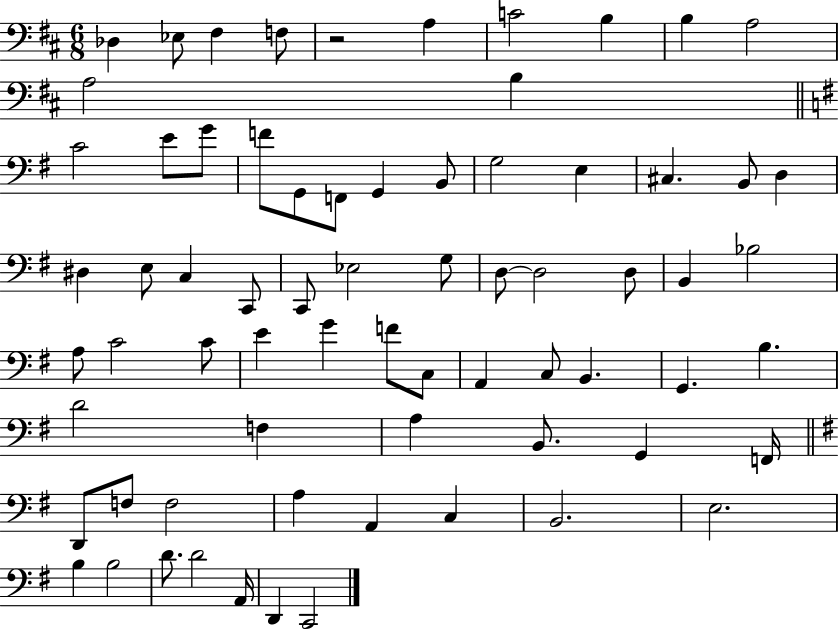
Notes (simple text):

Db3/q Eb3/e F#3/q F3/e R/h A3/q C4/h B3/q B3/q A3/h A3/h B3/q C4/h E4/e G4/e F4/e G2/e F2/e G2/q B2/e G3/h E3/q C#3/q. B2/e D3/q D#3/q E3/e C3/q C2/e C2/e Eb3/h G3/e D3/e D3/h D3/e B2/q Bb3/h A3/e C4/h C4/e E4/q G4/q F4/e C3/e A2/q C3/e B2/q. G2/q. B3/q. D4/h F3/q A3/q B2/e. G2/q F2/s D2/e F3/e F3/h A3/q A2/q C3/q B2/h. E3/h. B3/q B3/h D4/e. D4/h A2/s D2/q C2/h